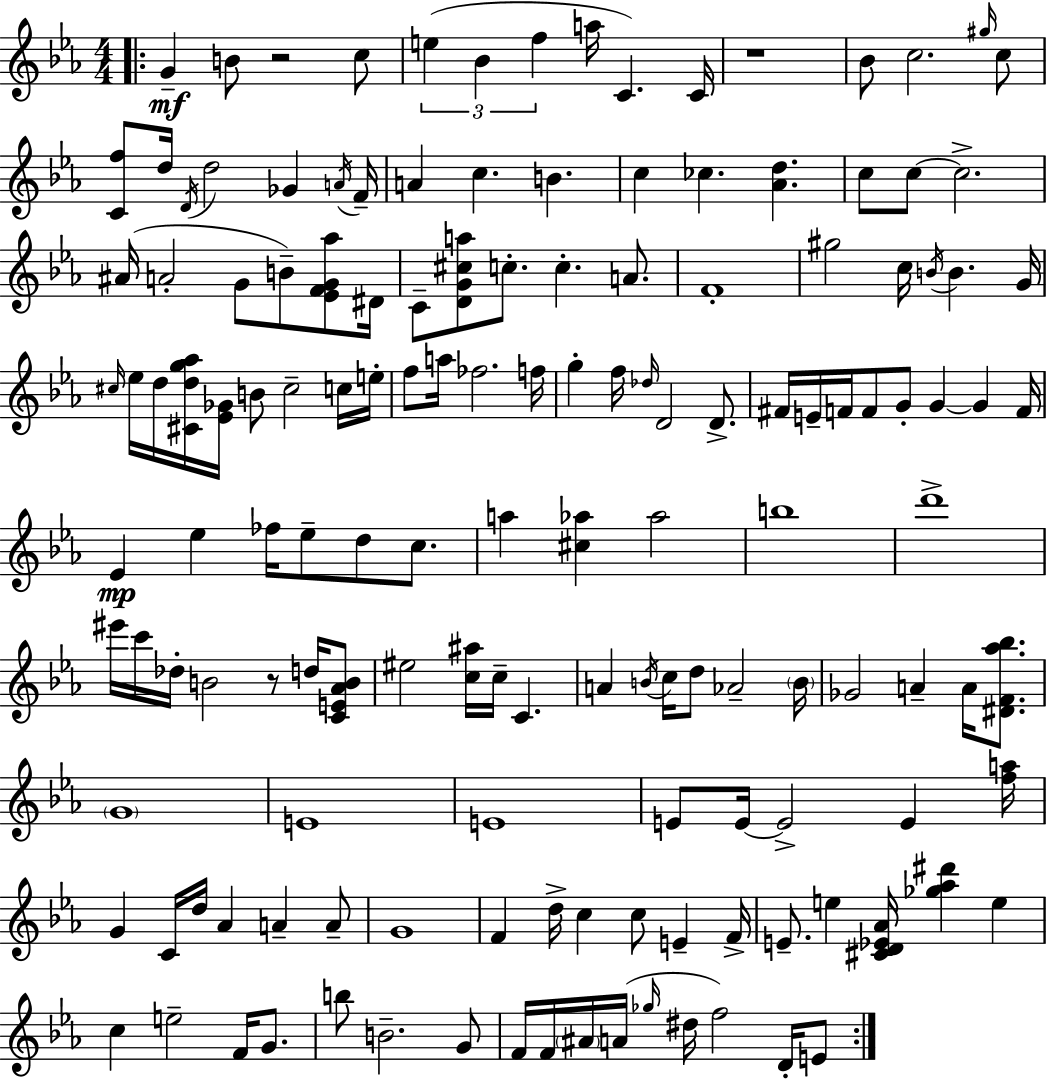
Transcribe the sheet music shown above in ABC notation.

X:1
T:
M:4/4
L:1/8
K:Cm
|: !mf!!tenuto!G2 =B z4 c | (3(=e2 B2 f2 =a/2 C3) C/2 | z8 | B c6 {^g/2} c |
[Cf] d/2 {/D/2} d4 _G2 {/=A/2} !tenuto!F/2 | =A2 c3 =B3 | c2 _c3 [Ad]3 | c c- !accent!c6 |
(^A/2 .=A4 G !tenuto!=B) [EFG_a] ^D/2 | !tenuto!C [DG^c=a] .=c3/2 .=c3 =A3/2 | .F8 | ^g4 c/2 {/=B/2} =B3 =G/2 |
{^c/2} e/2 d/2 [^Cdga]/2 [E_G]/2 =B !tenuto!^c4 =c/2 .=e/2 | f =a/2 _f6 =f/2 | .g2 f/2 {_d/2} =D4 !accent!=D3/2 | ^F/2 !tenuto!=E/2 =F/2 =F .G G2- G2 =F/2 |
!mp!E2 e2 _f/2 !tenuto!e d c3/2 | =a2 [^c_a]2 _a4 | =b8 | !accent!d'8 |
^e'/2 c'/2 ._d/2 =B4 z =d/2 [C=EA=B] | ^e4 [c^a]/2 !tenuto!c/2 C3 | =A2 {/=B/2} c/2 d !tenuto!_A4 =B/2 | _G4 !tenuto!=A2 =A/2 [^DF_ab]3/2 |
G8 | =E8 | =E8 | =E =E/2- !accent!=E4 =E2 [f=a]/2 |
G2 C/2 d/2 A2 !tenuto!=A2 !tenuto!=A | G8 | F2 !accent!d/2 c2 c !tenuto!=E2 !accent!F/2 | !tenuto!=E3/2 =e2 [^CD_EA]/2 [_ga^d']2 =e2 |
c2 !tenuto!=e4 F/2 G3/2 | =b !tenuto!=B6 G | F/2 F/2 ^A/2 (=A/2 {_g/2} ^d/2 f4) .=D/2 =E :|